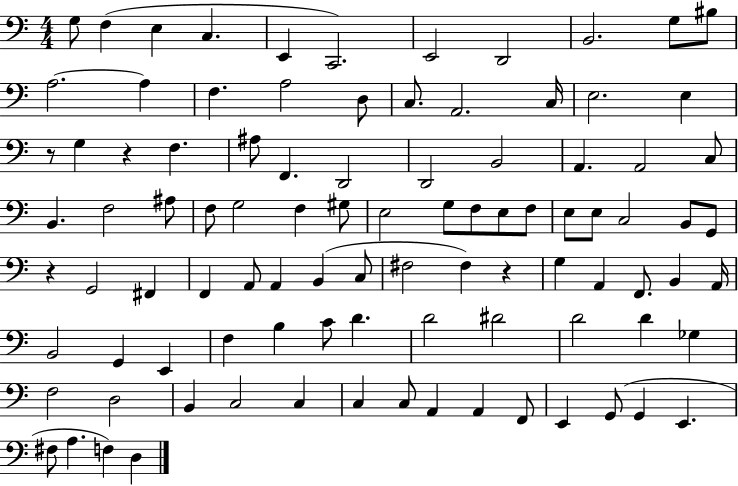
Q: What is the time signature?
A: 4/4